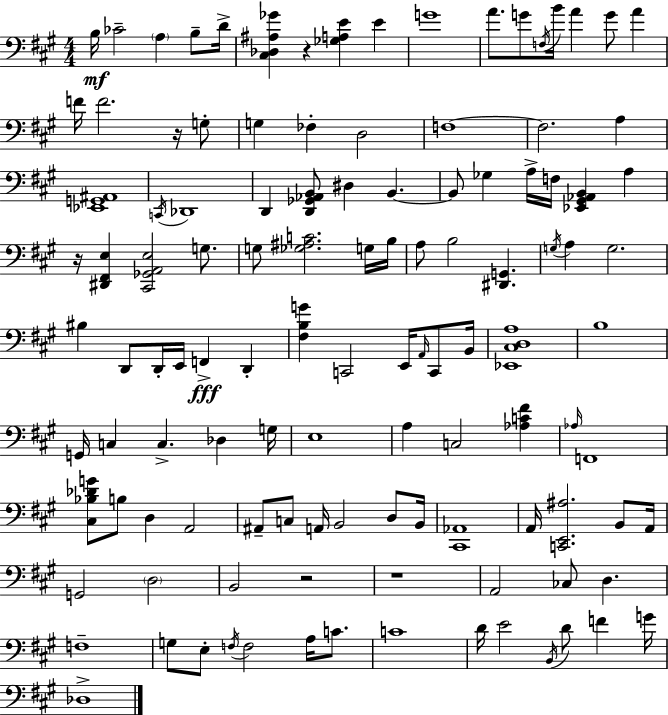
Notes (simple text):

B3/s Cb4/h A3/q B3/e D4/s [C#3,Db3,A#3,Gb4]/q R/q [Gb3,A3,E4]/q E4/q G4/w A4/e. G4/e {F3/s} B4/s A4/q G4/e A4/q F4/s F4/h. R/s G3/e G3/q Fb3/q D3/h F3/w F3/h. A3/q [Eb2,G2,A#2]/w {C2/s} Db2/w D2/q [D2,Gb2,Ab2,B2]/e D#3/q B2/q. B2/e Gb3/q A3/s F3/s [Eb2,G#2,Ab2,B2]/q A3/q R/s [D#2,F#2,E3]/q [C#2,Gb2,A2,E3]/h G3/e. G3/e [Gb3,A#3,C4]/h. G3/s B3/s A3/e B3/h [D#2,G2]/q. {G3/s} A3/q G3/h. B#3/q D2/e D2/s E2/s F2/q D2/q [F#3,B3,G4]/q C2/h E2/s {A2/s} C2/e B2/s [Eb2,C#3,D3,A3]/w B3/w G2/s C3/q C3/q. Db3/q G3/s E3/w A3/q C3/h [Ab3,C4,F#4]/q {Ab3/s} F2/w [C#3,Bb3,Db4,G4]/e B3/e D3/q A2/h A#2/e C3/e A2/s B2/h D3/e B2/s [C#2,Ab2]/w A2/s [C2,E2,A#3]/h. B2/e A2/s G2/h D3/h B2/h R/h R/w A2/h Cb3/e D3/q. F3/w G3/e E3/e {F3/s} F3/h A3/s C4/e. C4/w D4/s E4/h {B2/s} D4/e F4/q G4/s Db3/w